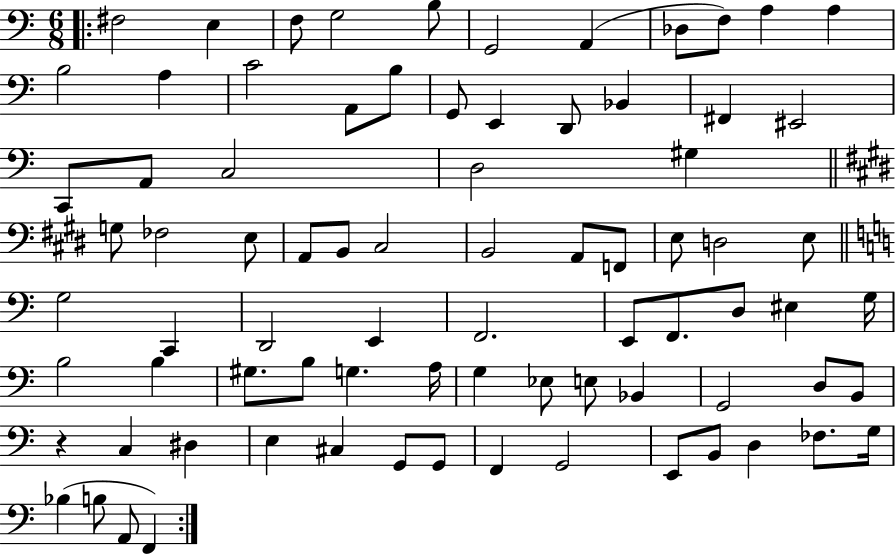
{
  \clef bass
  \numericTimeSignature
  \time 6/8
  \key c \major
  \repeat volta 2 { \bar ".|:" fis2 e4 | f8 g2 b8 | g,2 a,4( | des8 f8) a4 a4 | \break b2 a4 | c'2 a,8 b8 | g,8 e,4 d,8 bes,4 | fis,4 eis,2 | \break c,8 a,8 c2 | d2 gis4 | \bar "||" \break \key e \major g8 fes2 e8 | a,8 b,8 cis2 | b,2 a,8 f,8 | e8 d2 e8 | \break \bar "||" \break \key c \major g2 c,4 | d,2 e,4 | f,2. | e,8 f,8. d8 eis4 g16 | \break b2 b4 | gis8. b8 g4. a16 | g4 ees8 e8 bes,4 | g,2 d8 b,8 | \break r4 c4 dis4 | e4 cis4 g,8 g,8 | f,4 g,2 | e,8 b,8 d4 fes8. g16 | \break bes4( b8 a,8 f,4) | }
}